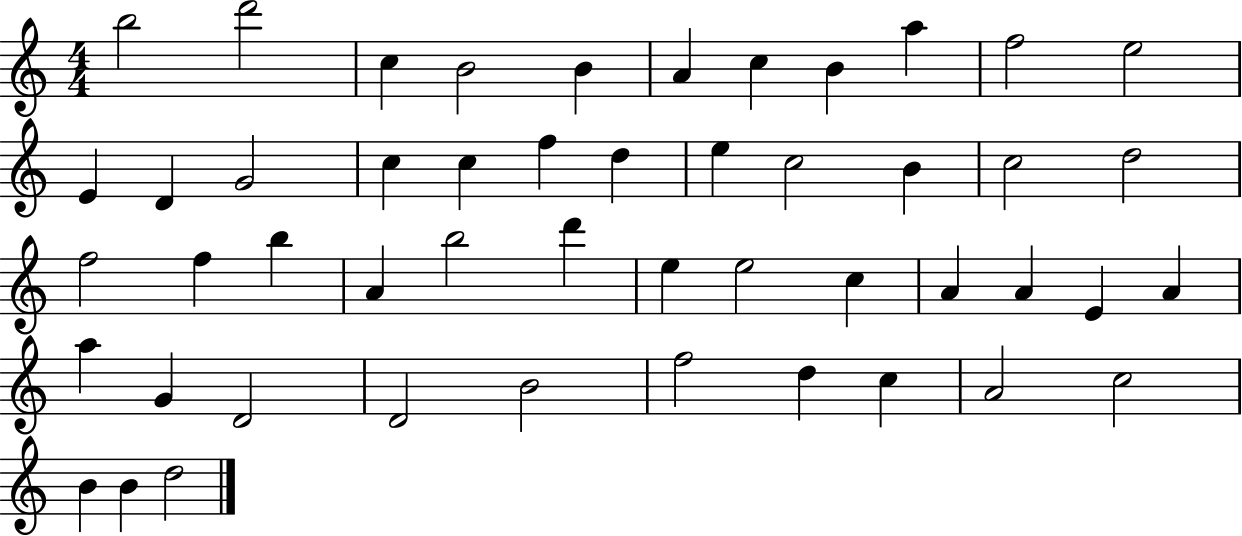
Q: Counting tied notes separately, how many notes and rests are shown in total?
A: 49